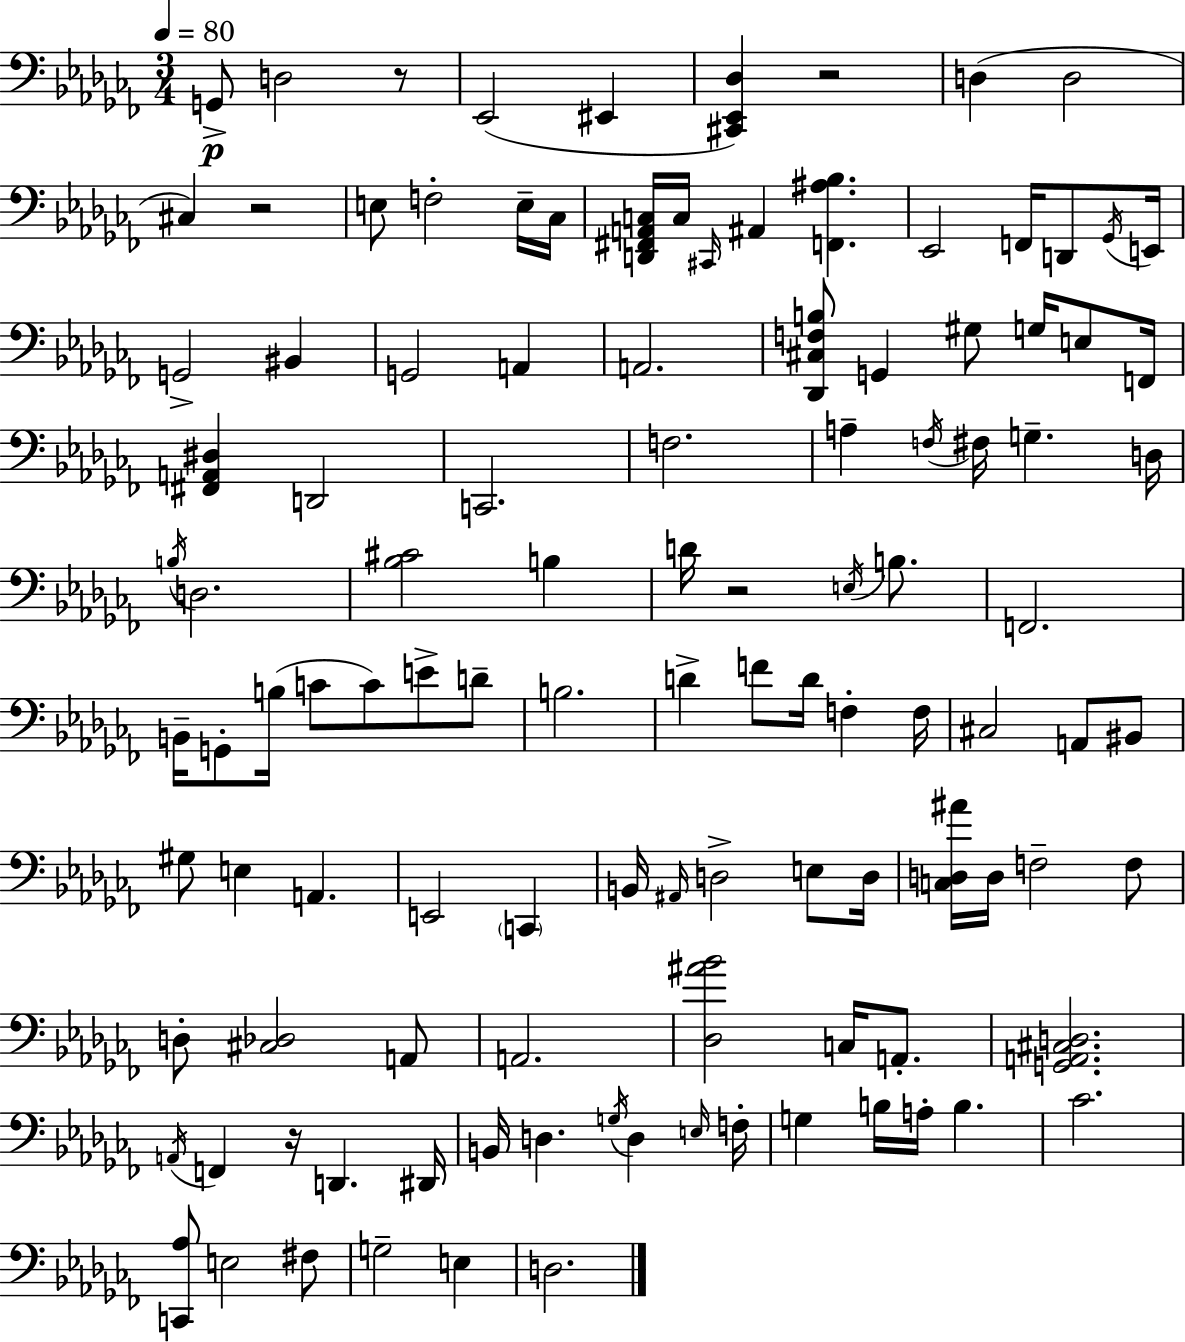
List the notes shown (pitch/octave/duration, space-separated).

G2/e D3/h R/e Eb2/h E#2/q [C#2,Eb2,Db3]/q R/h D3/q D3/h C#3/q R/h E3/e F3/h E3/s Cb3/s [D2,F#2,A2,C3]/s C3/s {C#2/s} A#2/q [F2,A#3,Bb3]/q. Eb2/h F2/s D2/e {Gb2/s} E2/s G2/h B#2/q G2/h A2/q A2/h. [Db2,C#3,F3,B3]/e G2/q G#3/e G3/s E3/e F2/s [F#2,A2,D#3]/q D2/h C2/h. F3/h. A3/q {F3/s} F#3/s G3/q. D3/s {B3/s} D3/h. [Bb3,C#4]/h B3/q D4/s R/h {E3/s} B3/e. F2/h. B2/s G2/e B3/s C4/e C4/e E4/e D4/e B3/h. D4/q F4/e D4/s F3/q F3/s C#3/h A2/e B#2/e G#3/e E3/q A2/q. E2/h C2/q B2/s {A#2/s} D3/h E3/e D3/s [C3,D3,A#4]/s D3/s F3/h F3/e D3/e [C#3,Db3]/h A2/e A2/h. [Db3,A#4,Bb4]/h C3/s A2/e. [G2,A2,C#3,D3]/h. {A2/s} F2/q R/s D2/q. D#2/s B2/s D3/q. {G3/s} D3/q {E3/s} F3/s G3/q B3/s A3/s B3/q. Cb4/h. [C2,Ab3]/e E3/h F#3/e G3/h E3/q D3/h.